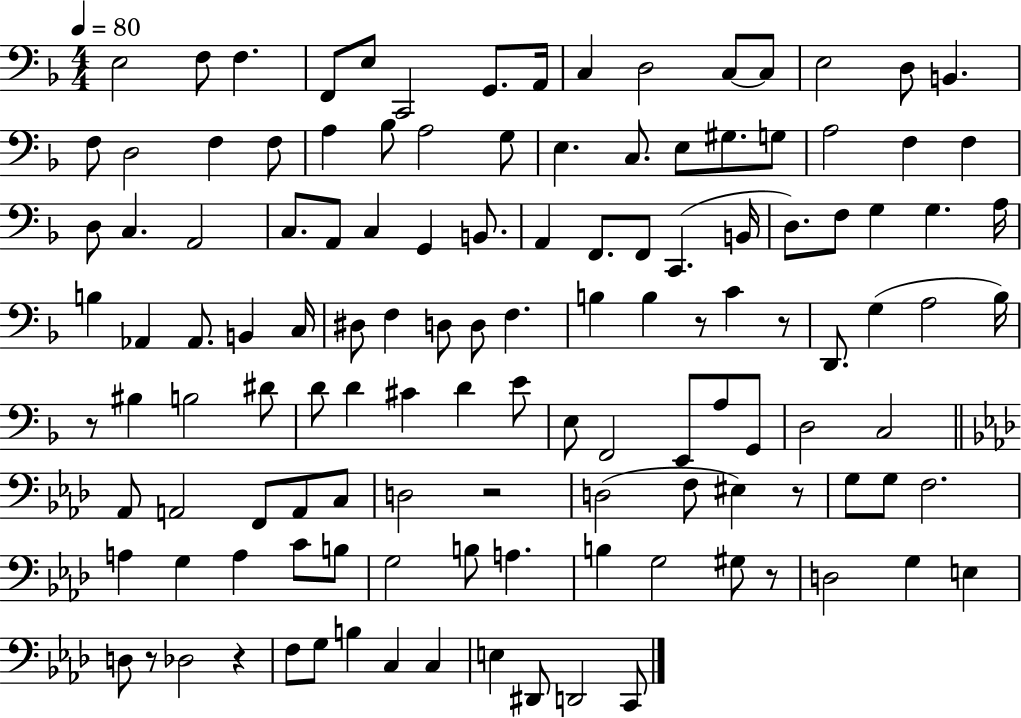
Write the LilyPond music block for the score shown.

{
  \clef bass
  \numericTimeSignature
  \time 4/4
  \key f \major
  \tempo 4 = 80
  e2 f8 f4. | f,8 e8 c,2 g,8. a,16 | c4 d2 c8~ c8 | e2 d8 b,4. | \break f8 d2 f4 f8 | a4 bes8 a2 g8 | e4. c8. e8 gis8. g8 | a2 f4 f4 | \break d8 c4. a,2 | c8. a,8 c4 g,4 b,8. | a,4 f,8. f,8 c,4.( b,16 | d8.) f8 g4 g4. a16 | \break b4 aes,4 aes,8. b,4 c16 | dis8 f4 d8 d8 f4. | b4 b4 r8 c'4 r8 | d,8. g4( a2 bes16) | \break r8 bis4 b2 dis'8 | d'8 d'4 cis'4 d'4 e'8 | e8 f,2 e,8 a8 g,8 | d2 c2 | \break \bar "||" \break \key aes \major aes,8 a,2 f,8 a,8 c8 | d2 r2 | d2( f8 eis4) r8 | g8 g8 f2. | \break a4 g4 a4 c'8 b8 | g2 b8 a4. | b4 g2 gis8 r8 | d2 g4 e4 | \break d8 r8 des2 r4 | f8 g8 b4 c4 c4 | e4 dis,8 d,2 c,8 | \bar "|."
}